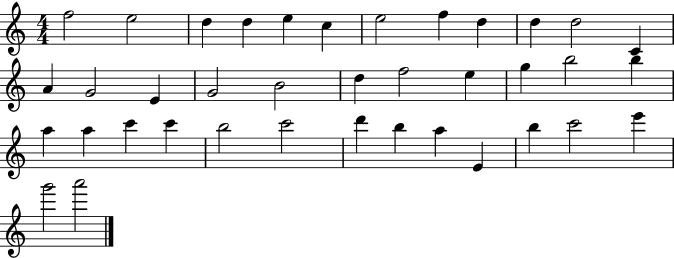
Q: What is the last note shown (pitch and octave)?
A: A6